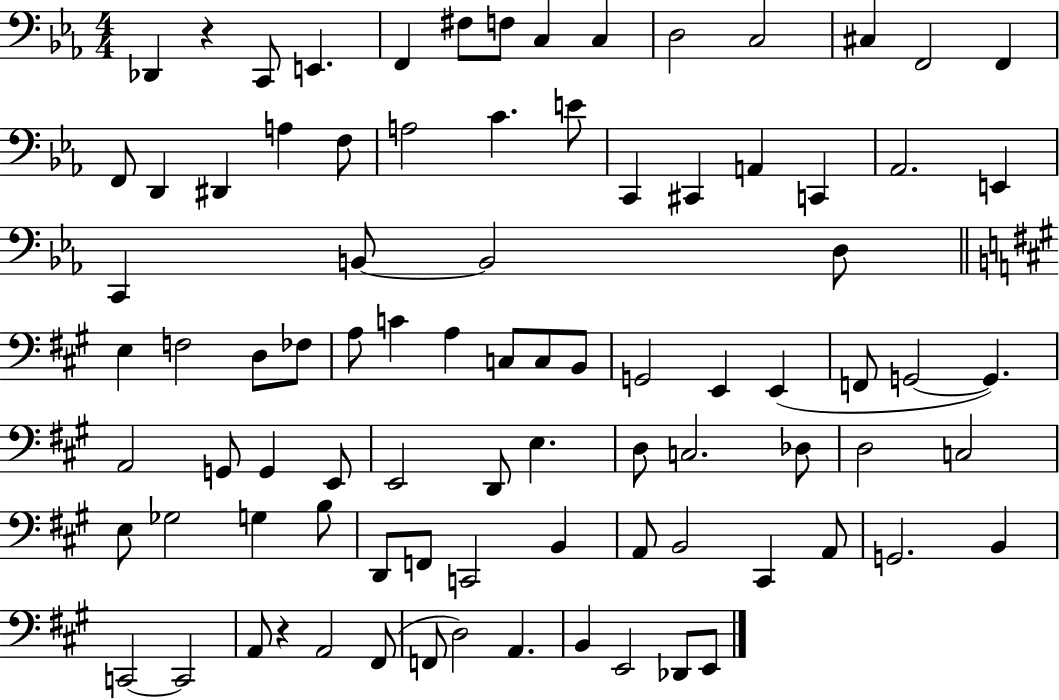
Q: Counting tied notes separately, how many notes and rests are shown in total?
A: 87